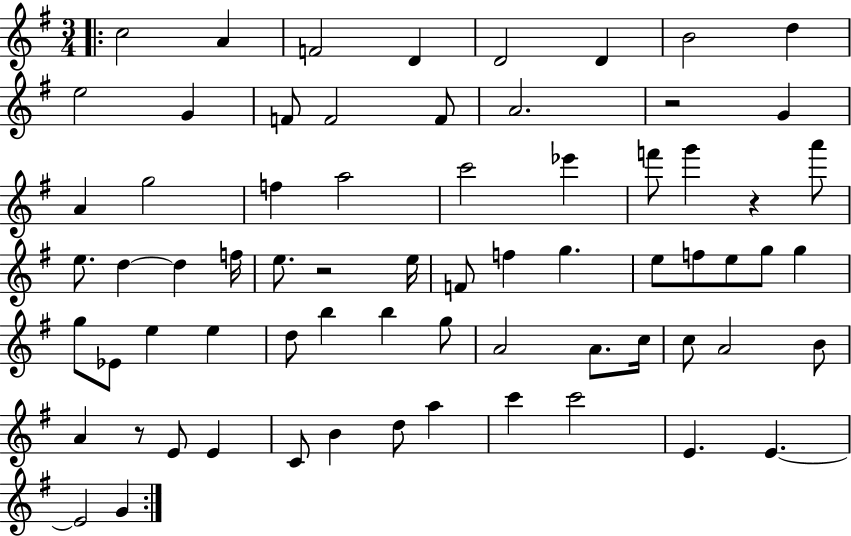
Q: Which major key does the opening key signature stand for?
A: G major